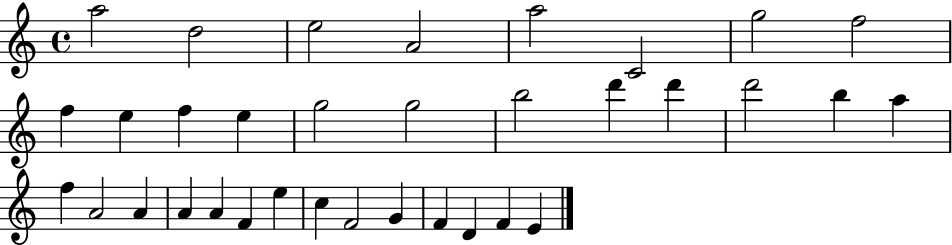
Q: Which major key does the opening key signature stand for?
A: C major